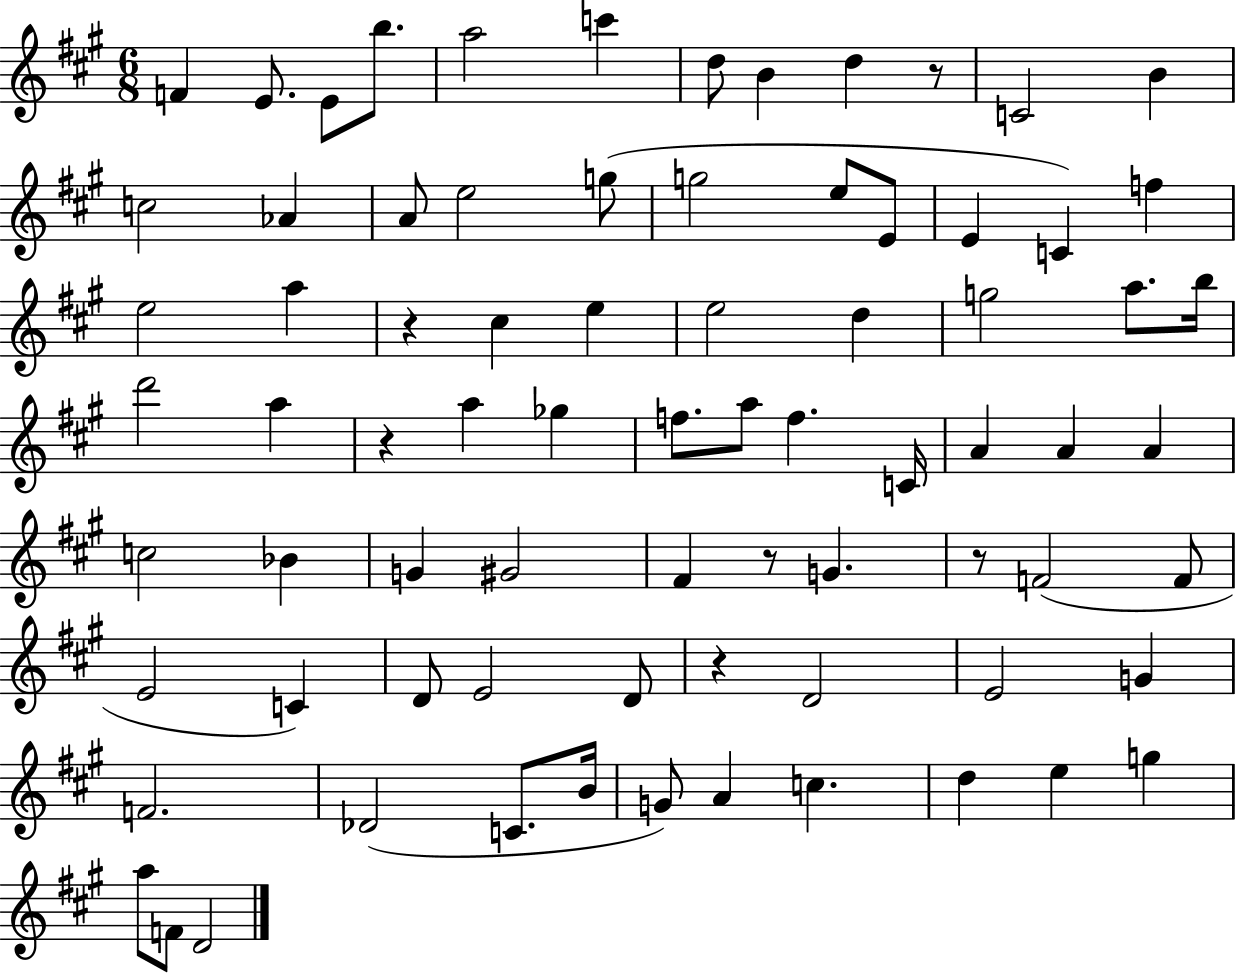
F4/q E4/e. E4/e B5/e. A5/h C6/q D5/e B4/q D5/q R/e C4/h B4/q C5/h Ab4/q A4/e E5/h G5/e G5/h E5/e E4/e E4/q C4/q F5/q E5/h A5/q R/q C#5/q E5/q E5/h D5/q G5/h A5/e. B5/s D6/h A5/q R/q A5/q Gb5/q F5/e. A5/e F5/q. C4/s A4/q A4/q A4/q C5/h Bb4/q G4/q G#4/h F#4/q R/e G4/q. R/e F4/h F4/e E4/h C4/q D4/e E4/h D4/e R/q D4/h E4/h G4/q F4/h. Db4/h C4/e. B4/s G4/e A4/q C5/q. D5/q E5/q G5/q A5/e F4/e D4/h